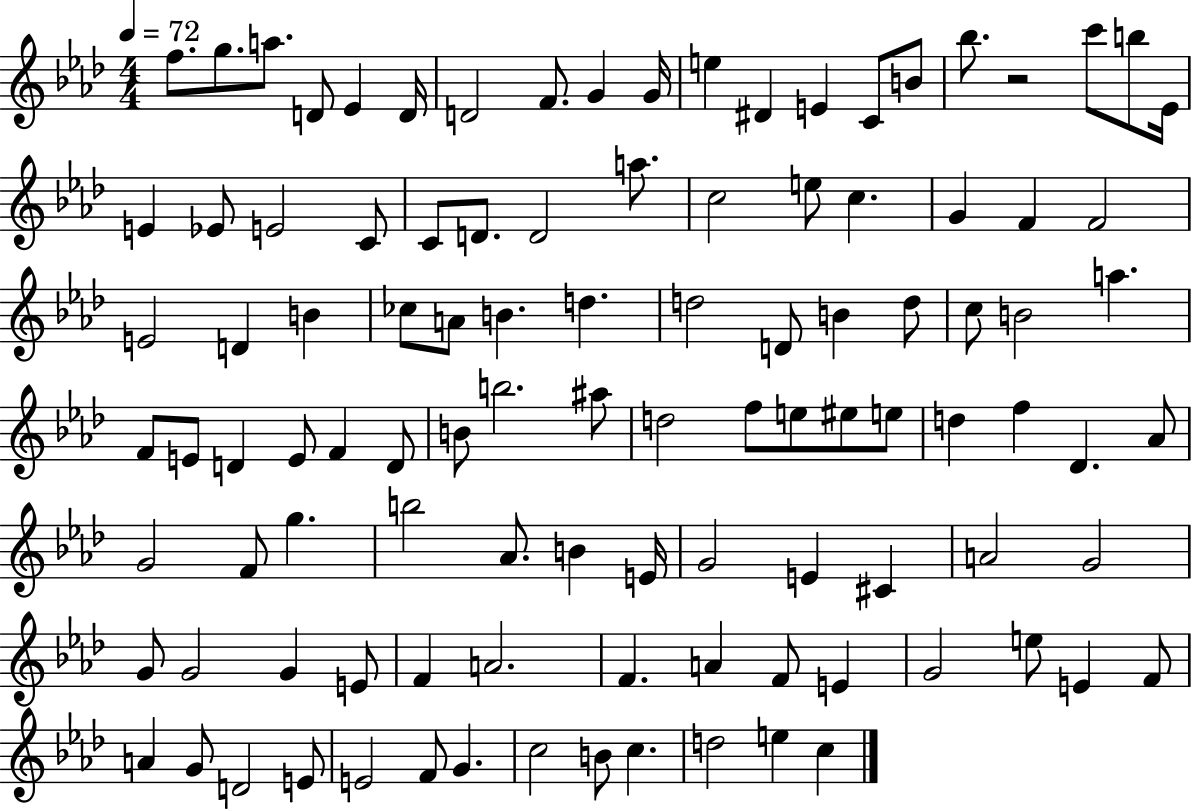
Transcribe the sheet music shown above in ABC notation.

X:1
T:
M:4/4
L:1/8
Q:1/4=72
K:Ab
f3/2 g3/2 =a3/2 =D E2 =D/2 | =D4 F3/2 G2 G/2 | =e2 ^D2 =E2 C =B | b3/2 z4 c' =b E/2 |
=E2 _E =E4 C | C =D3/2 =D4 =a3/2 | c4 =e c3 | G2 F2 F4 |
=E4 =D2 =B2 | _c =A =B3 =d3 | =d4 =D =B2 =d | c =B4 =a3 |
F =E =D2 =E F2 =D | =B =b6 ^a | =d4 f =e ^e =e | =d2 f2 _D3 A |
G4 F g3 | =b4 A3/2 =B2 =E/2 | G4 =E2 ^C2 | =A4 G4 |
G G4 G2 =E | F2 =A6 | F3 =A2 F =E2 | G4 =e =E2 F |
=A2 G =D4 =E | =E4 F G3 | c4 =B c3 | =d4 =e2 c2 |]